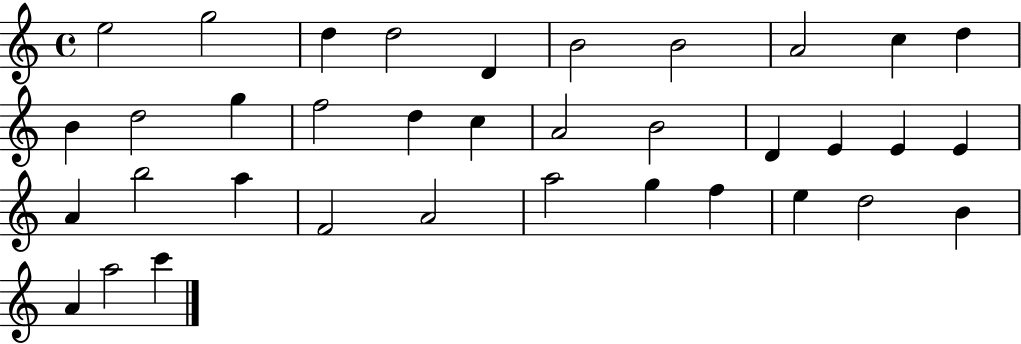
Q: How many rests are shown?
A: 0